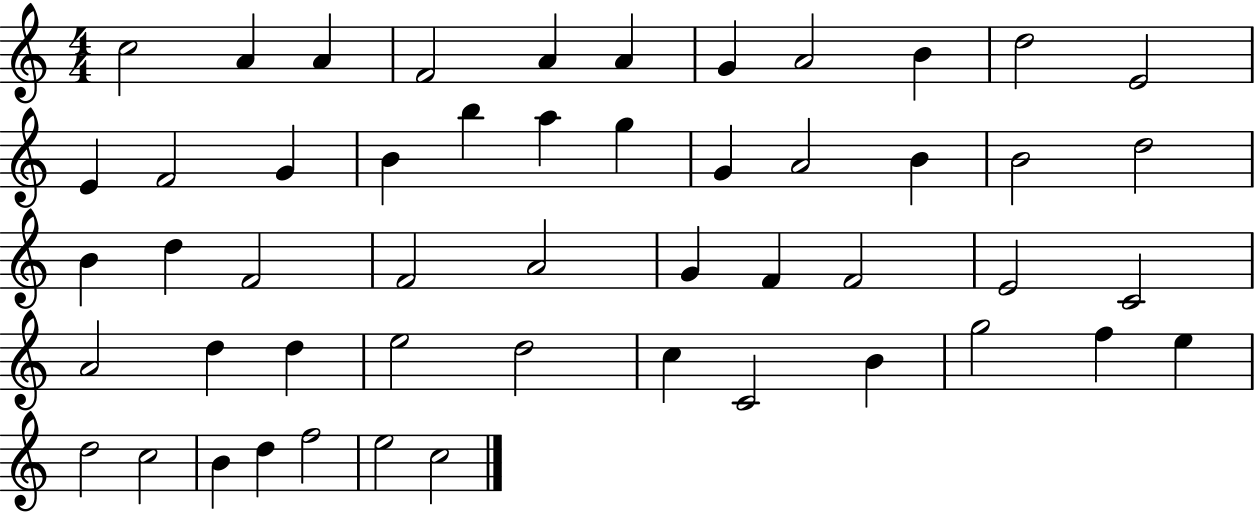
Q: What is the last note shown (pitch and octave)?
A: C5